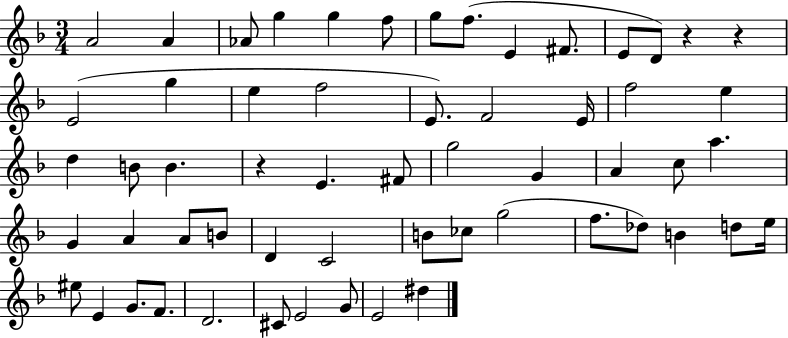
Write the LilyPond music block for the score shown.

{
  \clef treble
  \numericTimeSignature
  \time 3/4
  \key f \major
  a'2 a'4 | aes'8 g''4 g''4 f''8 | g''8 f''8.( e'4 fis'8. | e'8 d'8) r4 r4 | \break e'2( g''4 | e''4 f''2 | e'8.) f'2 e'16 | f''2 e''4 | \break d''4 b'8 b'4. | r4 e'4. fis'8 | g''2 g'4 | a'4 c''8 a''4. | \break g'4 a'4 a'8 b'8 | d'4 c'2 | b'8 ces''8 g''2( | f''8. des''8) b'4 d''8 e''16 | \break eis''8 e'4 g'8. f'8. | d'2. | cis'8 e'2 g'8 | e'2 dis''4 | \break \bar "|."
}